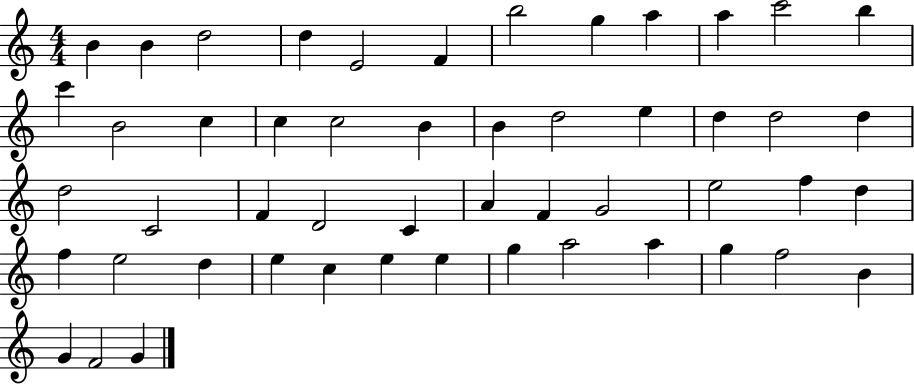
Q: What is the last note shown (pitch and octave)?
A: G4